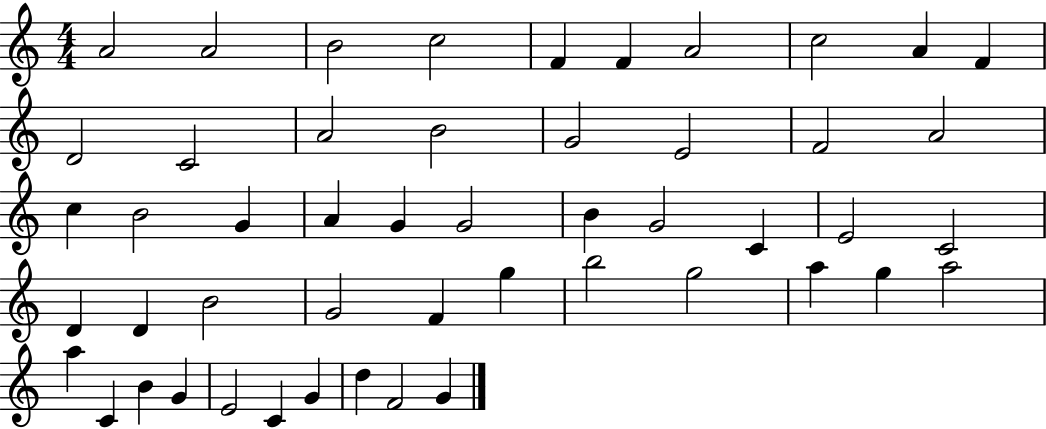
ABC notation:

X:1
T:
M:4/4
L:1/8
K:C
A4 A4 | B4 c4 | F2 F2 A4 | c4 A2 F2 |
D4 C4 | A4 B4 | G4 E4 | F4 A4 |
c2 B4 G2 | A2 G2 G4 | B2 G4 C2 | E4 C4 |
D2 D2 B4 | G4 F2 g2 | b4 g4 | a2 g2 a4 |
a2 C2 B2 G2 | E4 C2 G2 | d2 F4 G2 |]